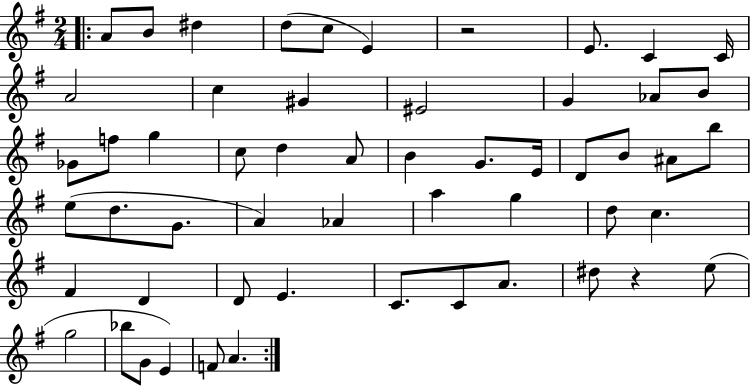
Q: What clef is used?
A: treble